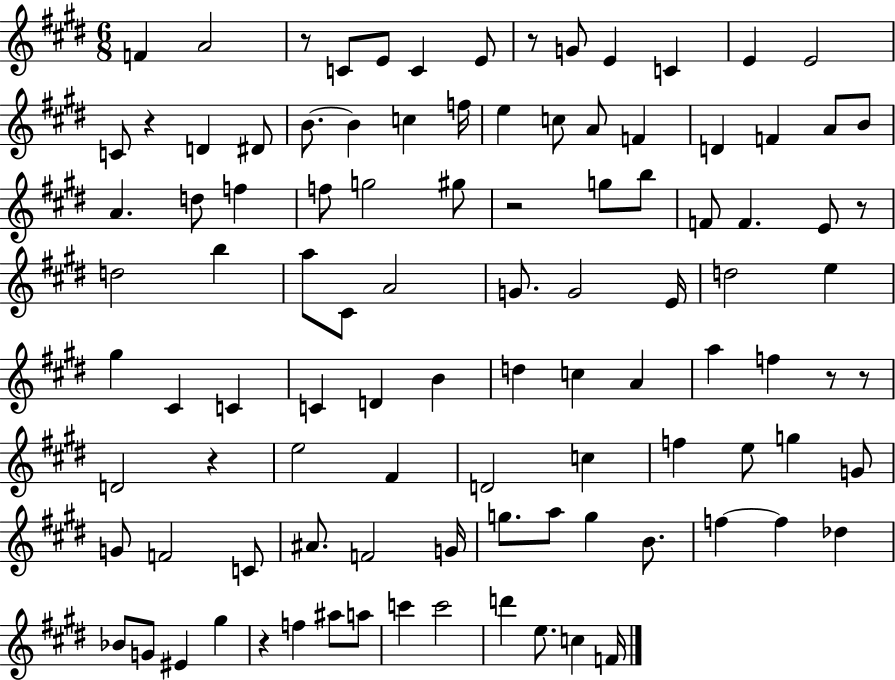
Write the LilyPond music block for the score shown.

{
  \clef treble
  \numericTimeSignature
  \time 6/8
  \key e \major
  f'4 a'2 | r8 c'8 e'8 c'4 e'8 | r8 g'8 e'4 c'4 | e'4 e'2 | \break c'8 r4 d'4 dis'8 | b'8.~ b'4 c''4 f''16 | e''4 c''8 a'8 f'4 | d'4 f'4 a'8 b'8 | \break a'4. d''8 f''4 | f''8 g''2 gis''8 | r2 g''8 b''8 | f'8 f'4. e'8 r8 | \break d''2 b''4 | a''8 cis'8 a'2 | g'8. g'2 e'16 | d''2 e''4 | \break gis''4 cis'4 c'4 | c'4 d'4 b'4 | d''4 c''4 a'4 | a''4 f''4 r8 r8 | \break d'2 r4 | e''2 fis'4 | d'2 c''4 | f''4 e''8 g''4 g'8 | \break g'8 f'2 c'8 | ais'8. f'2 g'16 | g''8. a''8 g''4 b'8. | f''4~ f''4 des''4 | \break bes'8 g'8 eis'4 gis''4 | r4 f''4 ais''8 a''8 | c'''4 c'''2 | d'''4 e''8. c''4 f'16 | \break \bar "|."
}